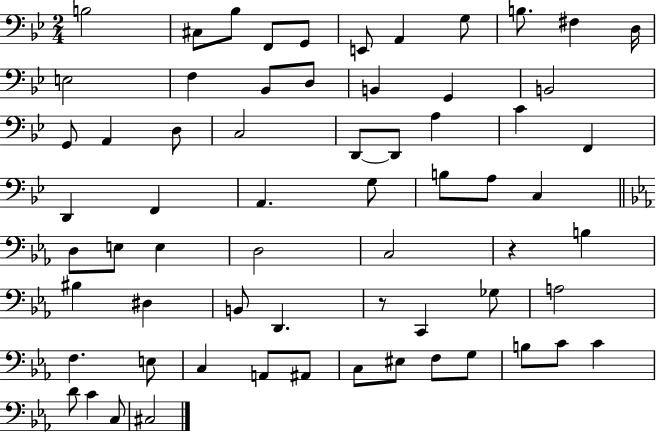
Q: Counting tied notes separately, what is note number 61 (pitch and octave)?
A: C4